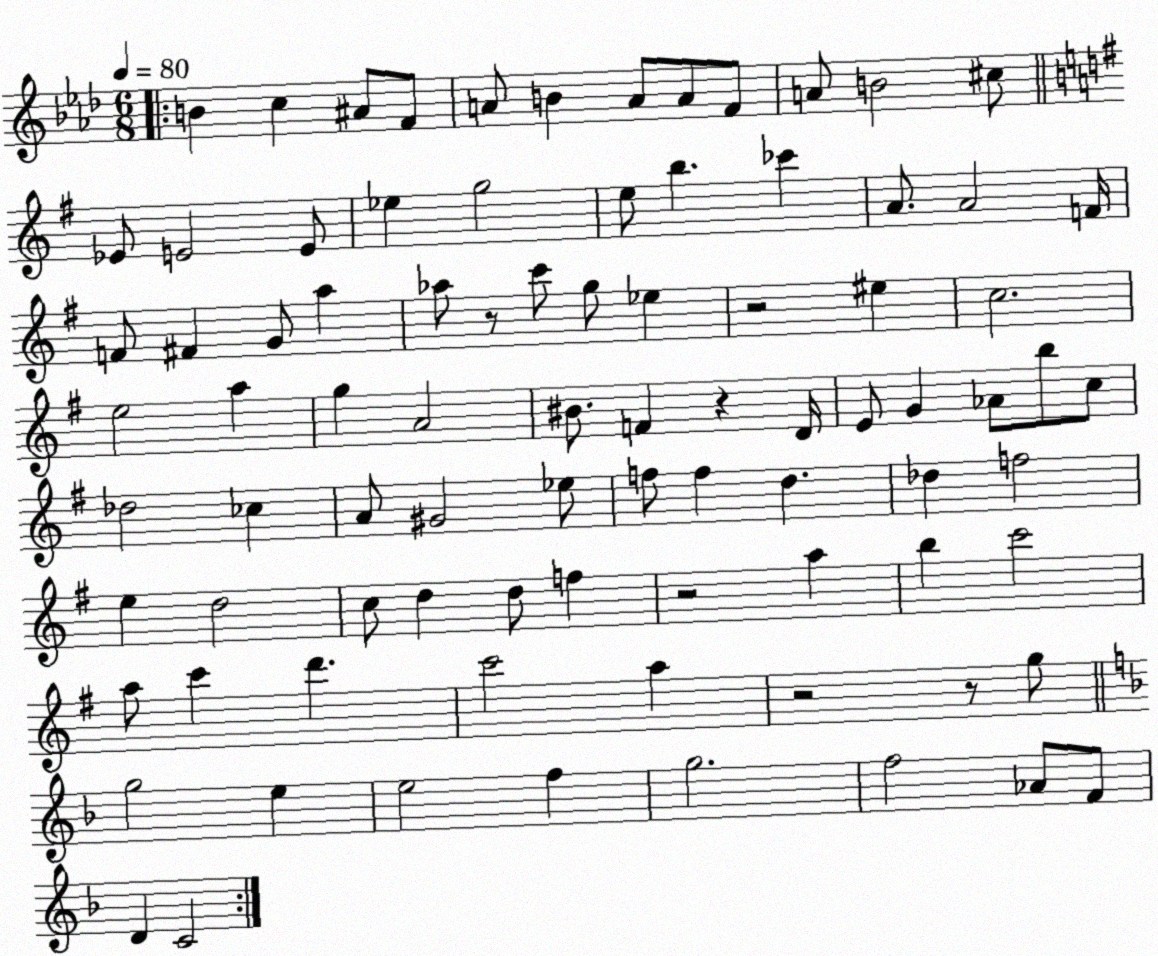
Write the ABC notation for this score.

X:1
T:
M:6/8
L:1/8
Q:1/4=80
K:Ab
|: =B2 c2 ^A F | =A =B2 =A =A F | =A =B4 ^c ||
K:G
_E =E4 =E | _e2 g4 | e b3 _c'2 | A3/2 A4 =F/2 |
=F ^F2 G a2 | _a z c' g _e2 | z4 ^e2 | c6 |
e4 a2 | g2 A4 | ^B3/2 =F2 z2 D/2 | E G2 _A b c |
_d4 _c2 | A ^G4 _e | =f =f2 d3 | _d2 =f4 |
e2 d4 | c d2 d =f2 | z4 a2 | b2 c'4 |
a c'2 d'3 | c'4 a2 | z4 z g ||
K:F
g4 e2 | e4 f2 | g6 | f4 _A F |
D2 C4 :|